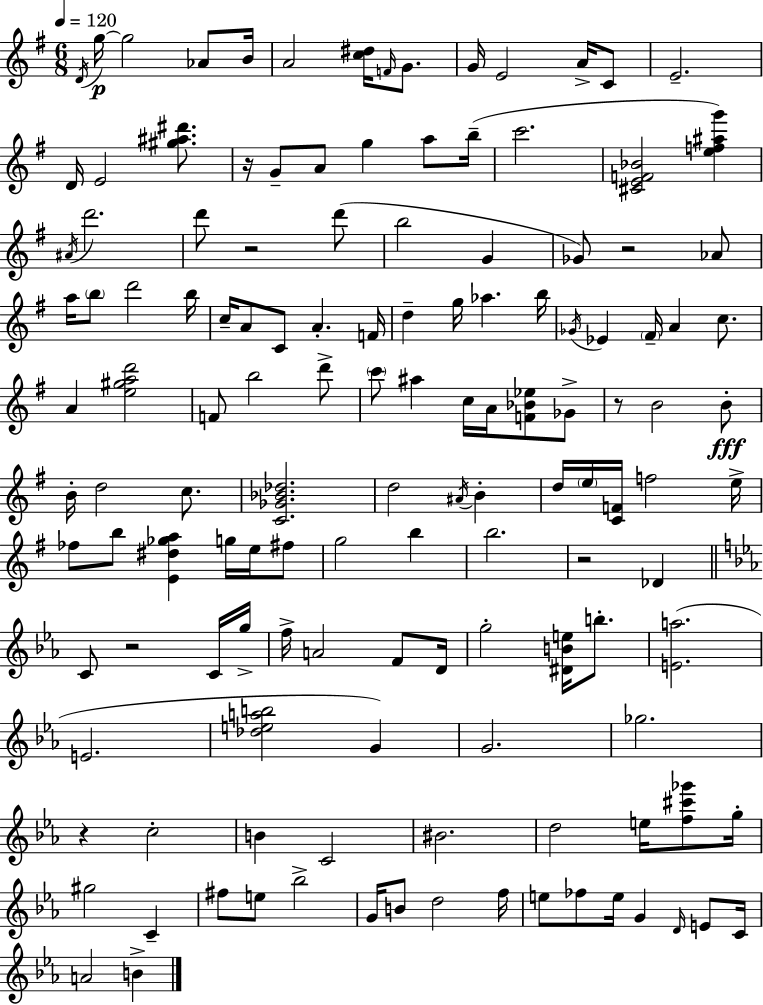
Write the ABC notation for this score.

X:1
T:
M:6/8
L:1/8
Q:1/4=120
K:G
{/D/2} !p!g/2- g4 _A B/2 | A4 [c^d]/2 {=F/2} G3/2 | G/2 E4 !accent!A/2 C | !tenuto!E6 |
D/2 E4 [^g^a^d']3/2 | z/2 !tenuto!G A g2 a (!tenuto!b/2 | c'6 | [^CE=F_B]4 [e=f^ag']2) |
{/^A/2} d'6 | d' z4 (d' | b4 G2 | _G) z4 _A |
a/2 b d'4 b/2 | !tenuto!c/2 A C .A3 =F/2 | !tenuto!d2 g/2 _a3 b/2 | {/_G/2} _E2 !tenuto!F/2 A2 c3/2 |
A2 [e^gad']4 | =F b4 !accent!d' | c' ^a2 c/2 =A/2 [=F_B_e] !accent!_G | z B4 !fff!.B |
.B/2 d4 c3/2 | [C_G_B_d]6 | d4 {/^A/2} .B2 | d/2 e/2 [C=F]/2 =f4 !accent!e/2 |
_f b [E^d_ga]2 =g/2 e/2 ^f | g4 b2 | b6 | z4 _D2 ||
K:Eb
C z4 C/2 !accent!g/2 | !accent!f/2 =A4 F D/2 | .g4 [^D=B=e]/2 .=b3/2 | ([=E=a]6 |
=E6 | [_d=e=a=b]4 G2) | G6 | _g6 |
z2 .c4 | =B2 C4 | ^B6 | d4 =e/2 [f^c'_g'] .=g/2 |
^g4 !tenuto!C2 | ^f =e !accent!b4 | G/2 =B d4 f/2 | =e _f =e/2 G2 {D/2} =E C/2 |
=A4 !accent!=B2 |]